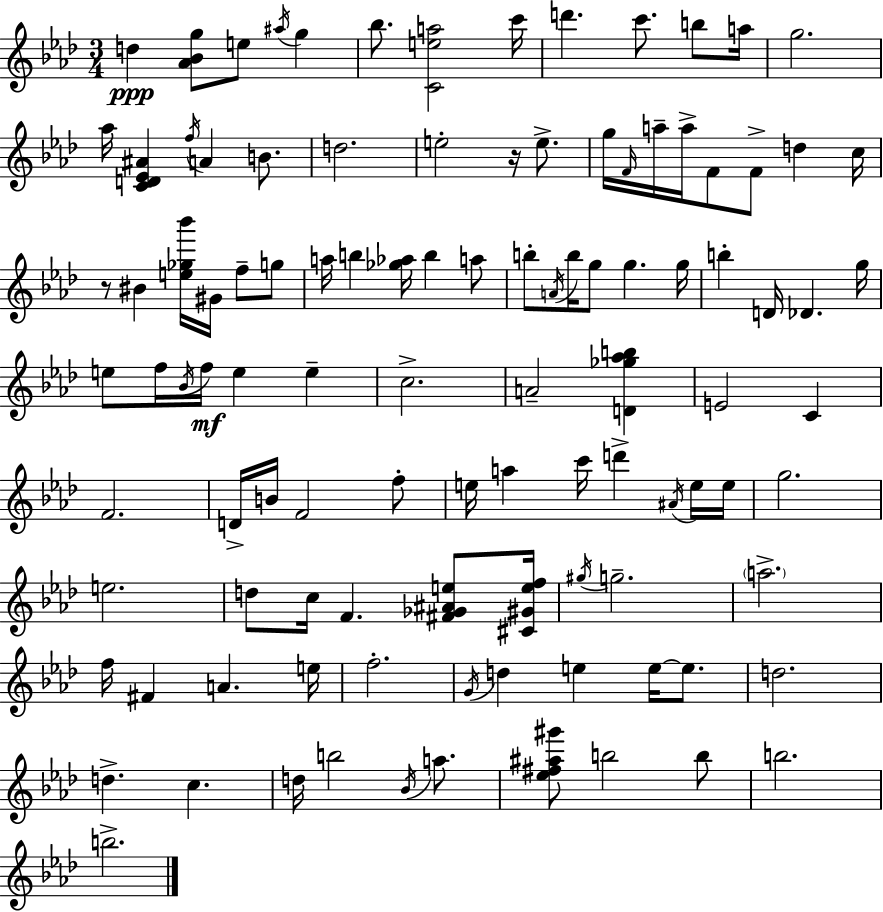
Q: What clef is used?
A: treble